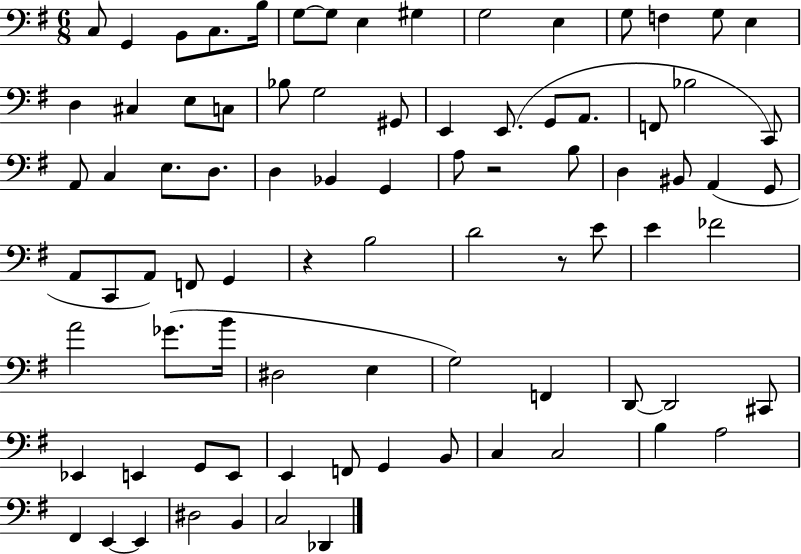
C3/e G2/q B2/e C3/e. B3/s G3/e G3/e E3/q G#3/q G3/h E3/q G3/e F3/q G3/e E3/q D3/q C#3/q E3/e C3/e Bb3/e G3/h G#2/e E2/q E2/e. G2/e A2/e. F2/e Bb3/h C2/e A2/e C3/q E3/e. D3/e. D3/q Bb2/q G2/q A3/e R/h B3/e D3/q B#2/e A2/q G2/e A2/e C2/e A2/e F2/e G2/q R/q B3/h D4/h R/e E4/e E4/q Fb4/h A4/h Gb4/e. B4/s D#3/h E3/q G3/h F2/q D2/e D2/h C#2/e Eb2/q E2/q G2/e E2/e E2/q F2/e G2/q B2/e C3/q C3/h B3/q A3/h F#2/q E2/q E2/q D#3/h B2/q C3/h Db2/q